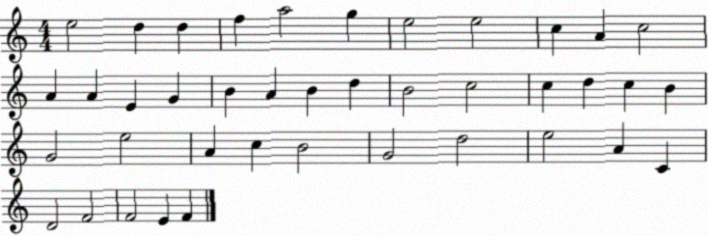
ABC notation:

X:1
T:
M:4/4
L:1/8
K:C
e4 d2 d2 | f2 a4 g2 | e4 e4 | c2 A2 c4 |
A2 A2 E2 G2 | B2 A2 B2 d2 | B4 c4 | c2 d2 c2 B2 |
G4 e4 | A2 c2 B4 | G4 d4 | e4 A2 C2 |
D4 F4 | F4 E2 F2 |]